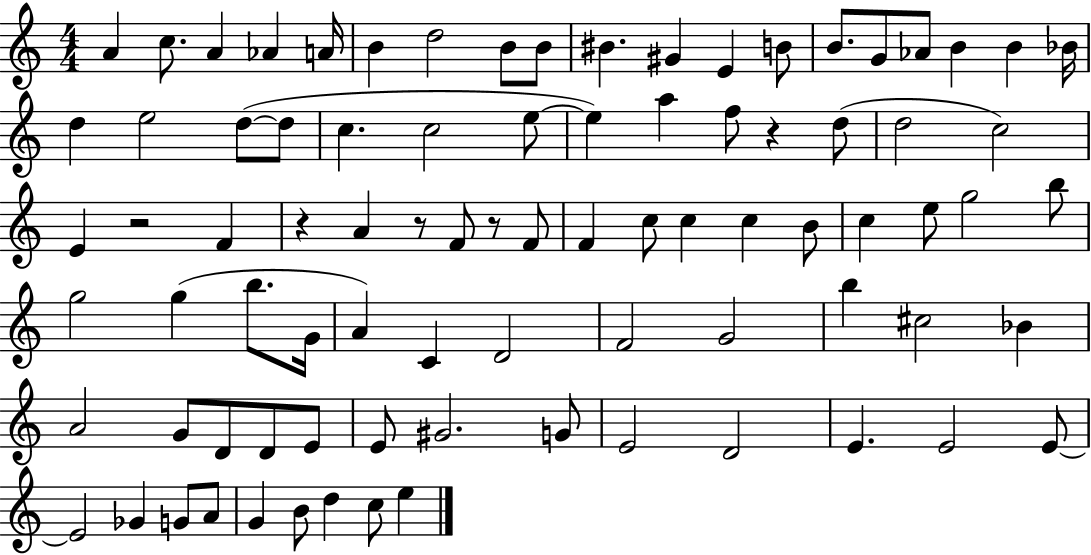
{
  \clef treble
  \numericTimeSignature
  \time 4/4
  \key c \major
  a'4 c''8. a'4 aes'4 a'16 | b'4 d''2 b'8 b'8 | bis'4. gis'4 e'4 b'8 | b'8. g'8 aes'8 b'4 b'4 bes'16 | \break d''4 e''2 d''8~( d''8 | c''4. c''2 e''8~ | e''4) a''4 f''8 r4 d''8( | d''2 c''2) | \break e'4 r2 f'4 | r4 a'4 r8 f'8 r8 f'8 | f'4 c''8 c''4 c''4 b'8 | c''4 e''8 g''2 b''8 | \break g''2 g''4( b''8. g'16 | a'4) c'4 d'2 | f'2 g'2 | b''4 cis''2 bes'4 | \break a'2 g'8 d'8 d'8 e'8 | e'8 gis'2. g'8 | e'2 d'2 | e'4. e'2 e'8~ | \break e'2 ges'4 g'8 a'8 | g'4 b'8 d''4 c''8 e''4 | \bar "|."
}